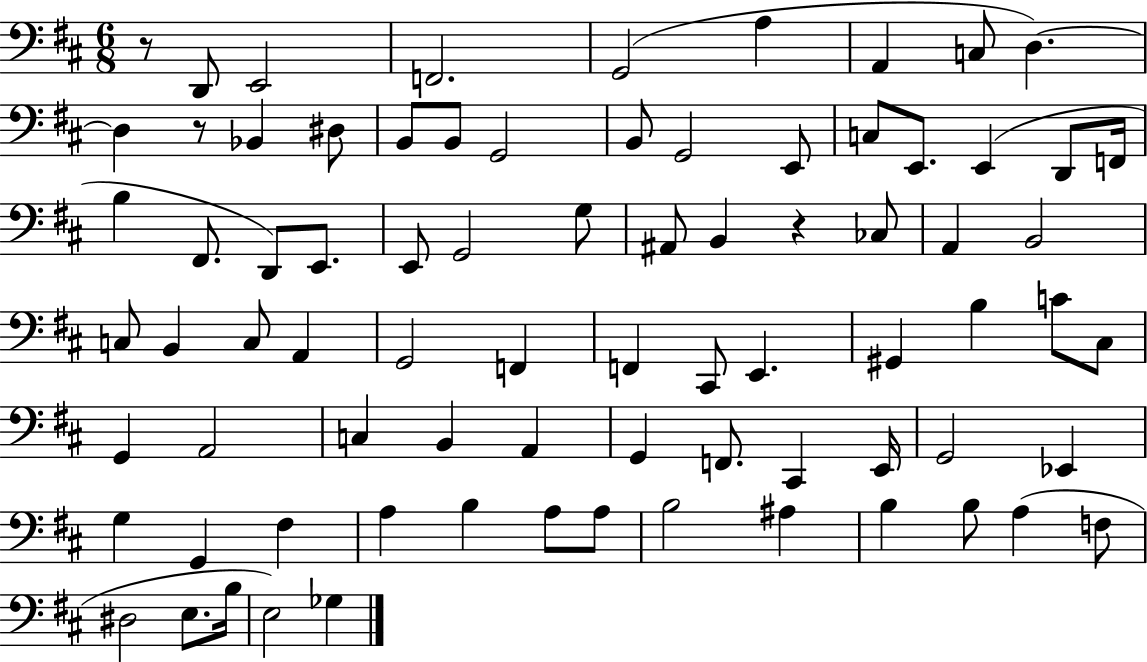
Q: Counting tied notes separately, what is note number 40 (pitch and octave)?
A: F2